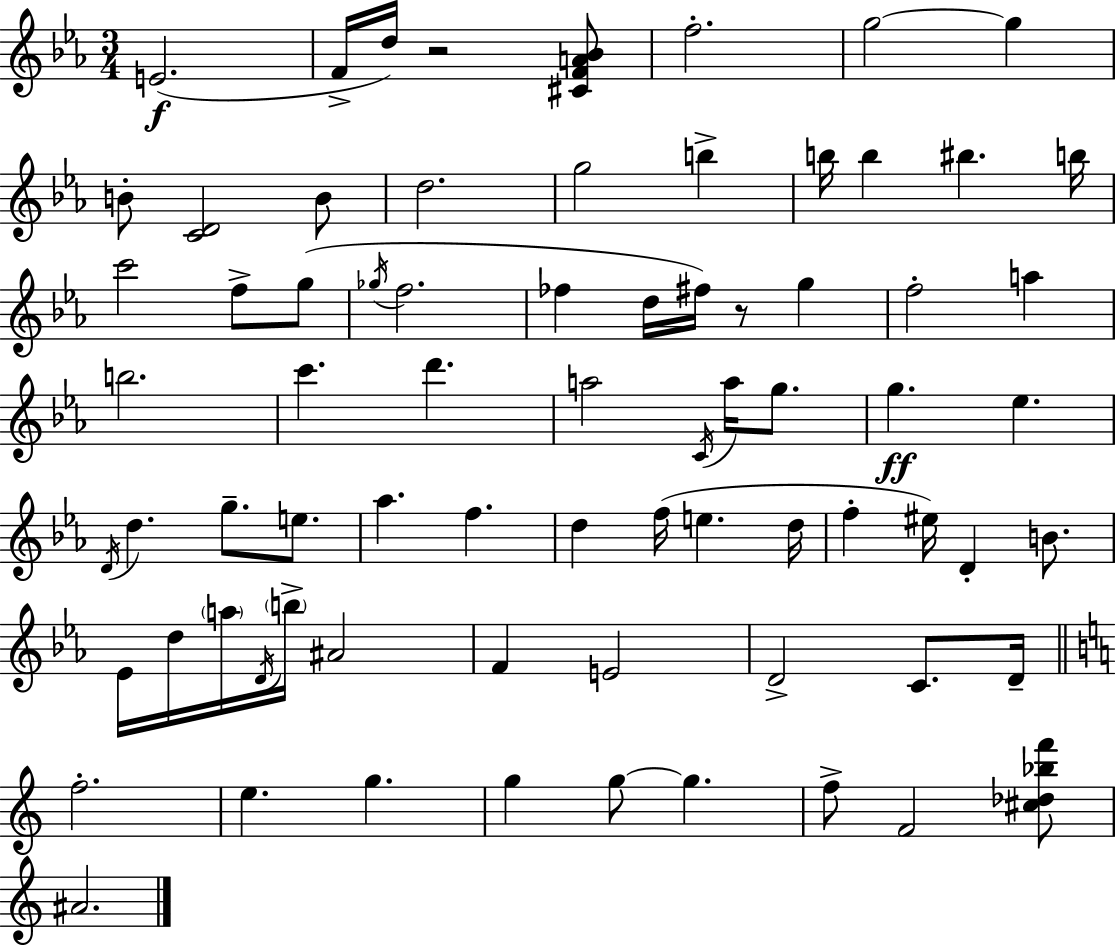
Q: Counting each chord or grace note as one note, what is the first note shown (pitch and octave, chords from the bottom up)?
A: E4